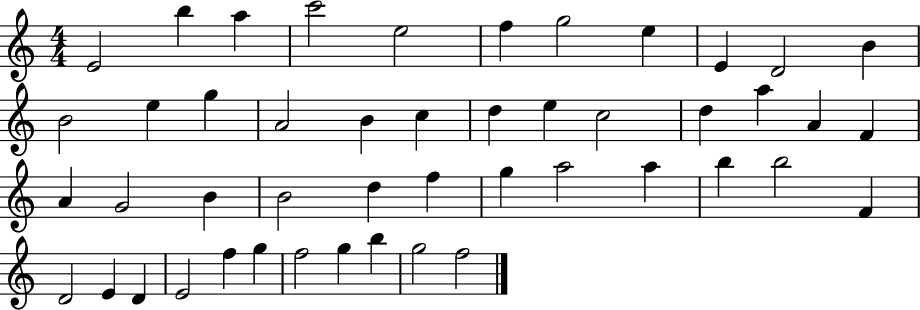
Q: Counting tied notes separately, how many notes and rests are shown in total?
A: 47